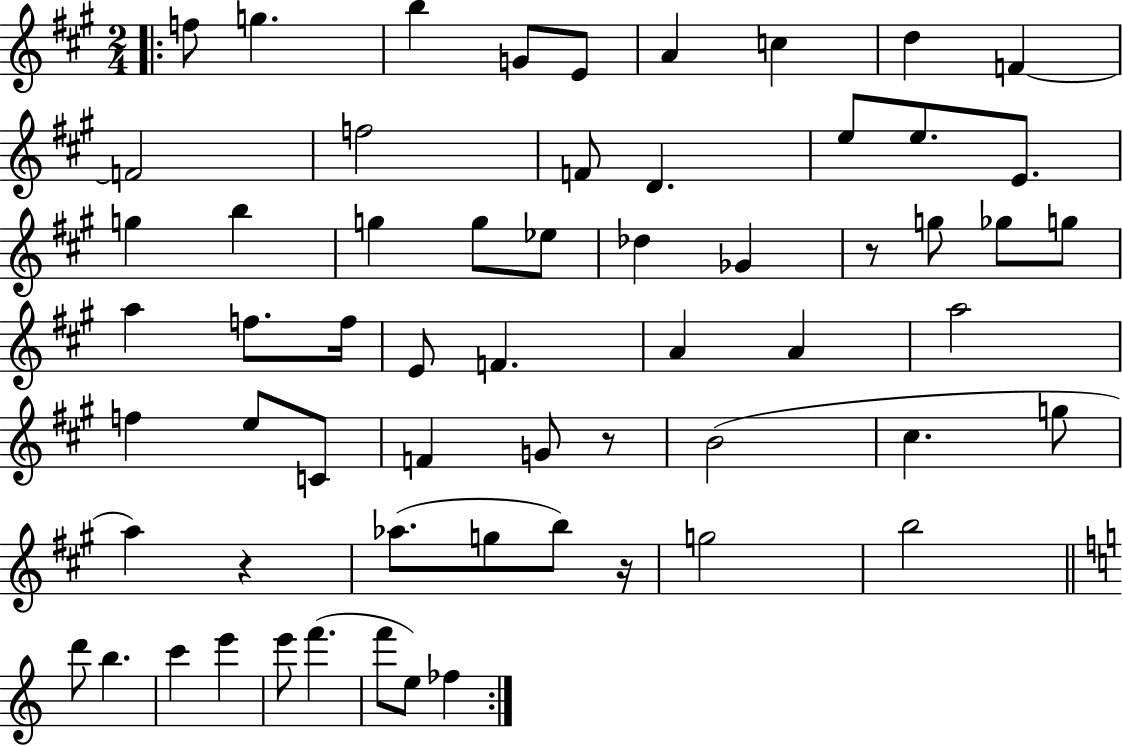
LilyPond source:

{
  \clef treble
  \numericTimeSignature
  \time 2/4
  \key a \major
  \repeat volta 2 { \bar ".|:" f''8 g''4. | b''4 g'8 e'8 | a'4 c''4 | d''4 f'4~ | \break f'2 | f''2 | f'8 d'4. | e''8 e''8. e'8. | \break g''4 b''4 | g''4 g''8 ees''8 | des''4 ges'4 | r8 g''8 ges''8 g''8 | \break a''4 f''8. f''16 | e'8 f'4. | a'4 a'4 | a''2 | \break f''4 e''8 c'8 | f'4 g'8 r8 | b'2( | cis''4. g''8 | \break a''4) r4 | aes''8.( g''8 b''8) r16 | g''2 | b''2 | \break \bar "||" \break \key c \major d'''8 b''4. | c'''4 e'''4 | e'''8 f'''4.( | f'''8 e''8) fes''4 | \break }
}